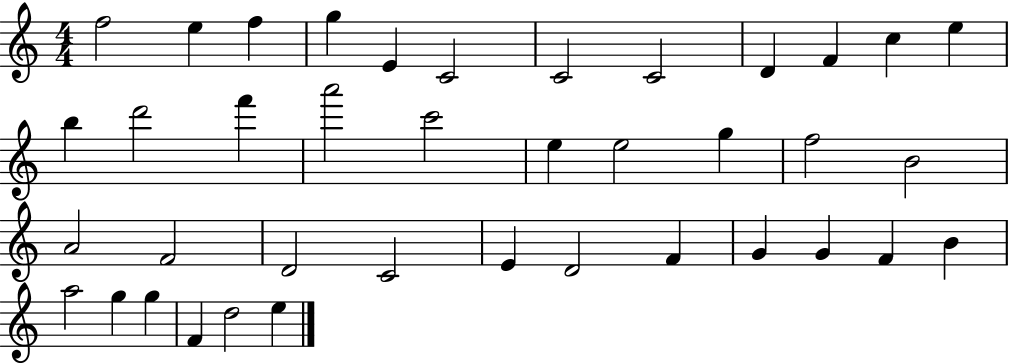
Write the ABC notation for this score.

X:1
T:
M:4/4
L:1/8
K:C
f4 e2 f2 | g2 E2 C4 | C4 C4 | D2 F2 c2 e2 |
b2 d'4 f'2 | a'4 c'4 | e2 e4 g2 | f4 B4 |
A4 F4 | D4 C4 | E2 D4 F2 | G2 G2 F2 B2 |
a4 g2 g2 | F2 d4 e2 |]